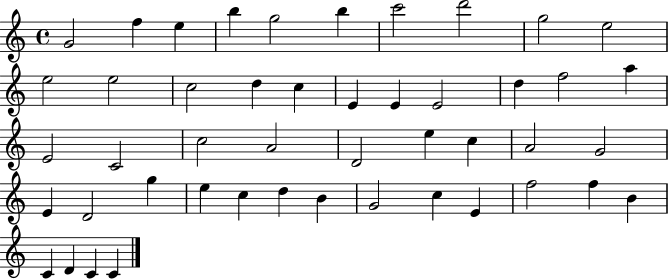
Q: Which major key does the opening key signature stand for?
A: C major